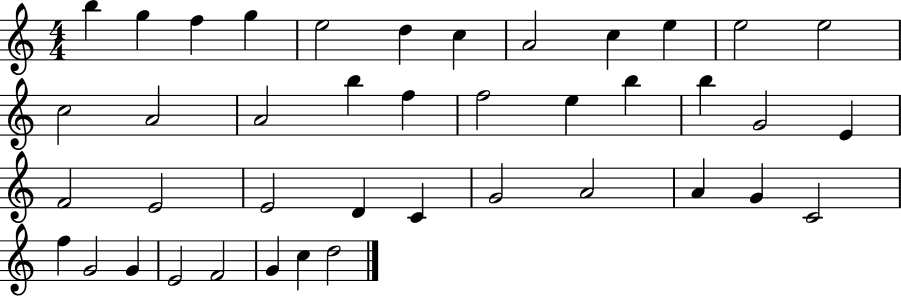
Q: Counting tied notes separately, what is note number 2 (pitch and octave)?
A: G5